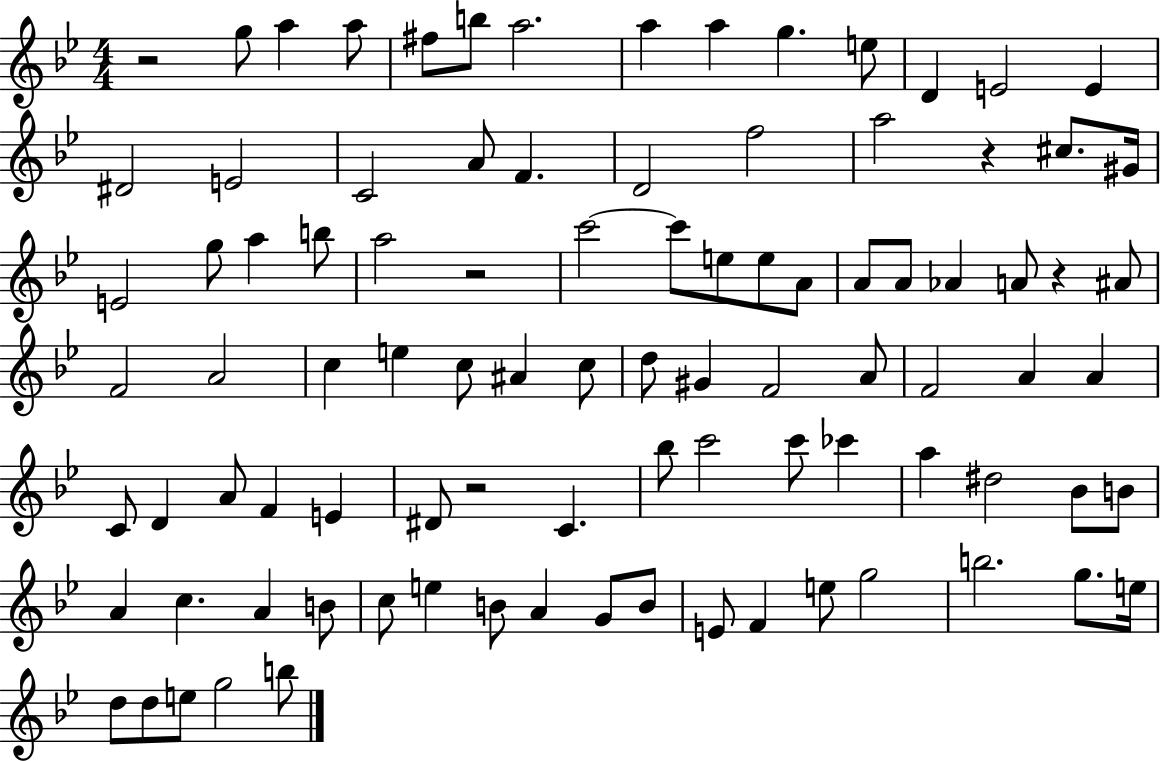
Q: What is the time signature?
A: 4/4